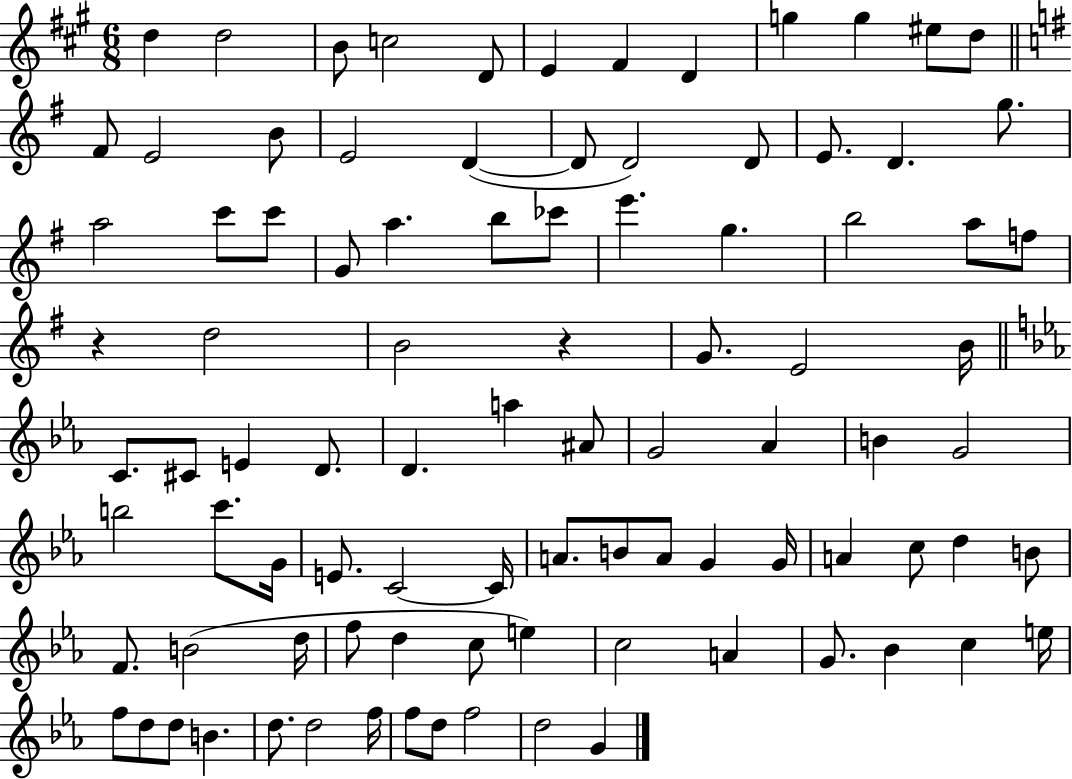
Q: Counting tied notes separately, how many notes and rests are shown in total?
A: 93